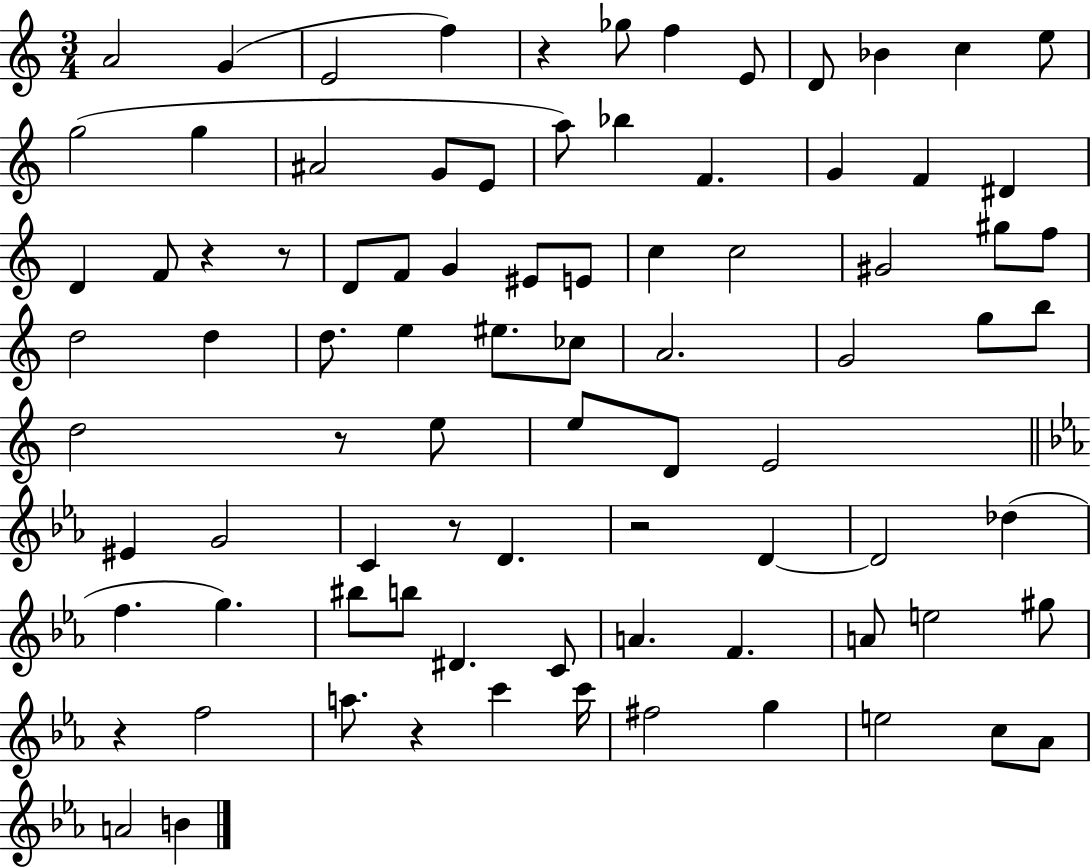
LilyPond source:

{
  \clef treble
  \numericTimeSignature
  \time 3/4
  \key c \major
  a'2 g'4( | e'2 f''4) | r4 ges''8 f''4 e'8 | d'8 bes'4 c''4 e''8 | \break g''2( g''4 | ais'2 g'8 e'8 | a''8) bes''4 f'4. | g'4 f'4 dis'4 | \break d'4 f'8 r4 r8 | d'8 f'8 g'4 eis'8 e'8 | c''4 c''2 | gis'2 gis''8 f''8 | \break d''2 d''4 | d''8. e''4 eis''8. ces''8 | a'2. | g'2 g''8 b''8 | \break d''2 r8 e''8 | e''8 d'8 e'2 | \bar "||" \break \key ees \major eis'4 g'2 | c'4 r8 d'4. | r2 d'4~ | d'2 des''4( | \break f''4. g''4.) | bis''8 b''8 dis'4. c'8 | a'4. f'4. | a'8 e''2 gis''8 | \break r4 f''2 | a''8. r4 c'''4 c'''16 | fis''2 g''4 | e''2 c''8 aes'8 | \break a'2 b'4 | \bar "|."
}